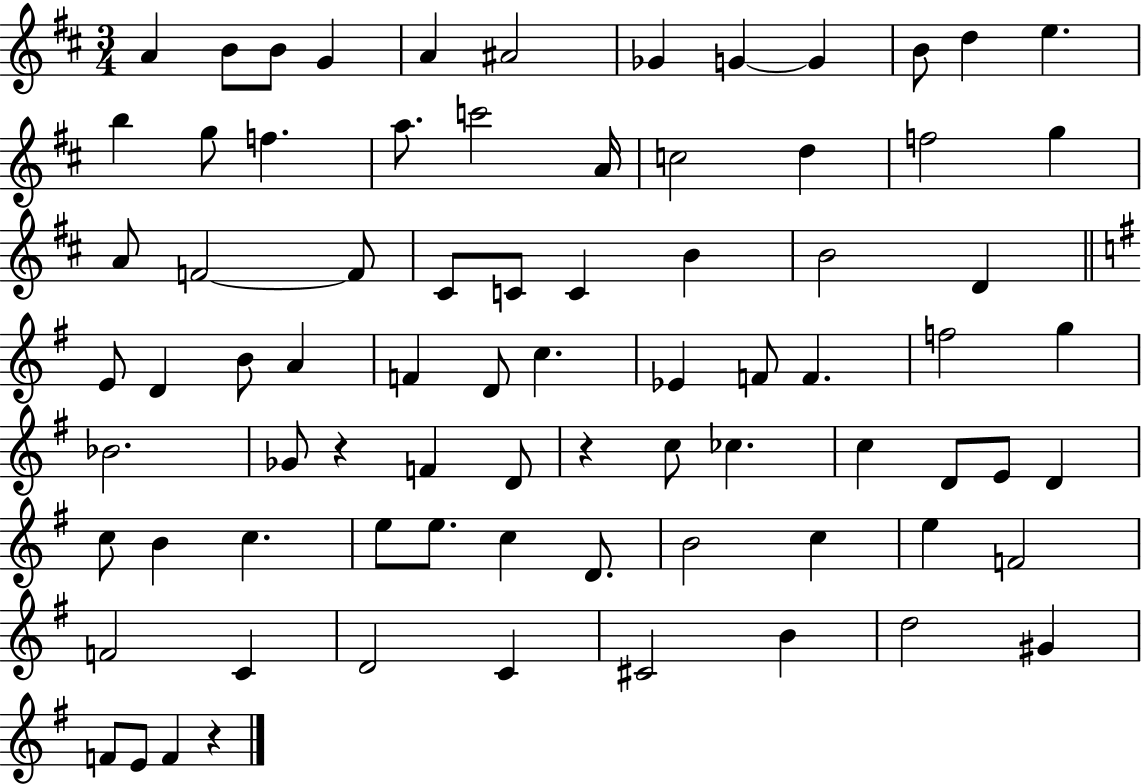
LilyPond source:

{
  \clef treble
  \numericTimeSignature
  \time 3/4
  \key d \major
  a'4 b'8 b'8 g'4 | a'4 ais'2 | ges'4 g'4~ g'4 | b'8 d''4 e''4. | \break b''4 g''8 f''4. | a''8. c'''2 a'16 | c''2 d''4 | f''2 g''4 | \break a'8 f'2~ f'8 | cis'8 c'8 c'4 b'4 | b'2 d'4 | \bar "||" \break \key g \major e'8 d'4 b'8 a'4 | f'4 d'8 c''4. | ees'4 f'8 f'4. | f''2 g''4 | \break bes'2. | ges'8 r4 f'4 d'8 | r4 c''8 ces''4. | c''4 d'8 e'8 d'4 | \break c''8 b'4 c''4. | e''8 e''8. c''4 d'8. | b'2 c''4 | e''4 f'2 | \break f'2 c'4 | d'2 c'4 | cis'2 b'4 | d''2 gis'4 | \break f'8 e'8 f'4 r4 | \bar "|."
}